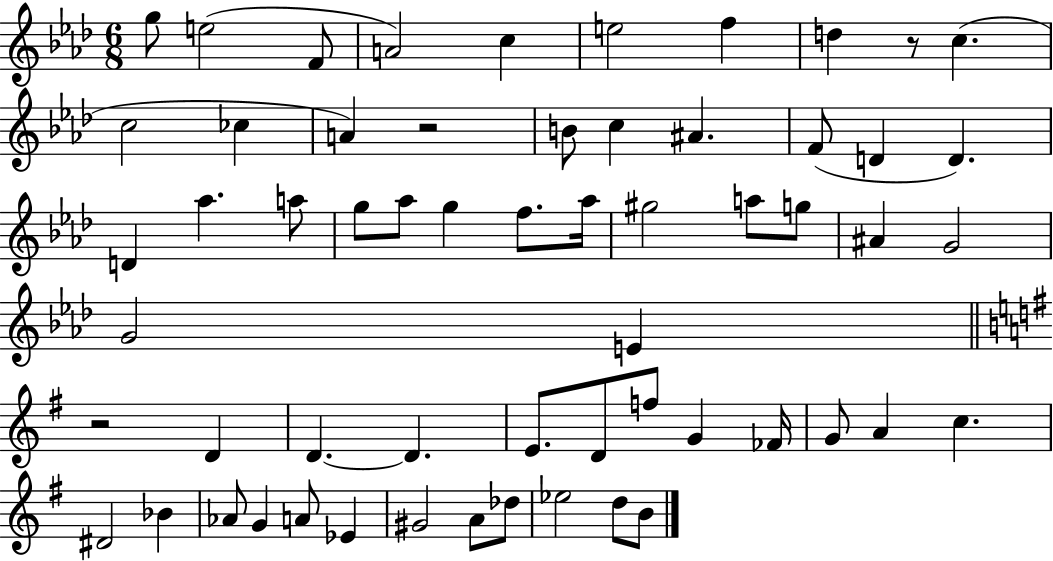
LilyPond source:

{
  \clef treble
  \numericTimeSignature
  \time 6/8
  \key aes \major
  g''8 e''2( f'8 | a'2) c''4 | e''2 f''4 | d''4 r8 c''4.( | \break c''2 ces''4 | a'4) r2 | b'8 c''4 ais'4. | f'8( d'4 d'4.) | \break d'4 aes''4. a''8 | g''8 aes''8 g''4 f''8. aes''16 | gis''2 a''8 g''8 | ais'4 g'2 | \break g'2 e'4 | \bar "||" \break \key g \major r2 d'4 | d'4.~ d'4. | e'8. d'8 f''8 g'4 fes'16 | g'8 a'4 c''4. | \break dis'2 bes'4 | aes'8 g'4 a'8 ees'4 | gis'2 a'8 des''8 | ees''2 d''8 b'8 | \break \bar "|."
}